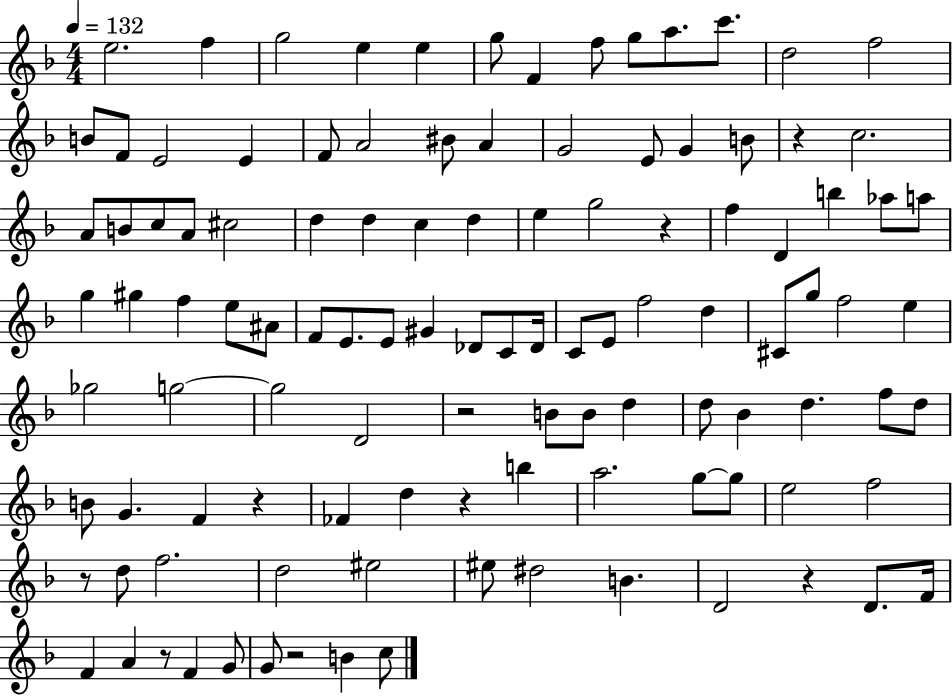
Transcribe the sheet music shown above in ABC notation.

X:1
T:
M:4/4
L:1/8
Q:1/4=132
K:F
e6 f2 | g4 e2 e2 | g F2 f g a3/2 c'3/2 | d4 f4 |
=B F E4 E2 | F A4 ^B A2 | G4 E G2 =B | z2 c6 |
A =B c A ^c4 | d2 d2 c2 d2 | e2 g4 z2 | f2 D2 =b2 _a =a |
g2 ^g2 f2 e ^A | F E3/2 E ^G2 _D C _D/2 | C E f4 d2 | ^C g f4 e2 |
_g4 =g4- | g4 D4 | z4 =B =B d2 | d B2 d3 f d |
=B G3 F2 z2 | _F2 d2 z2 =b2 | a6 g- g | e4 f4 |
z d f6 | d4 ^e4 | ^e ^d4 =B3 | D4 z2 D3/2 F/2 |
F2 A2 z F2 G | G z4 =B2 c |]